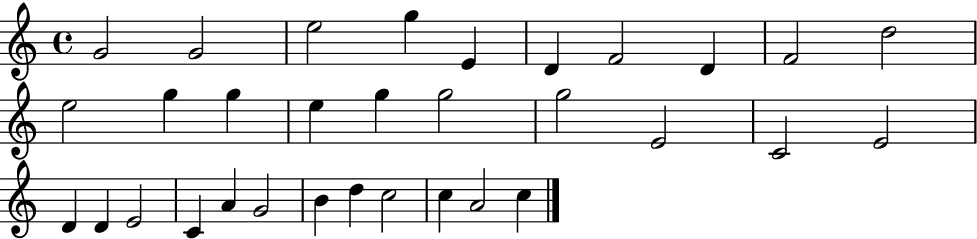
G4/h G4/h E5/h G5/q E4/q D4/q F4/h D4/q F4/h D5/h E5/h G5/q G5/q E5/q G5/q G5/h G5/h E4/h C4/h E4/h D4/q D4/q E4/h C4/q A4/q G4/h B4/q D5/q C5/h C5/q A4/h C5/q